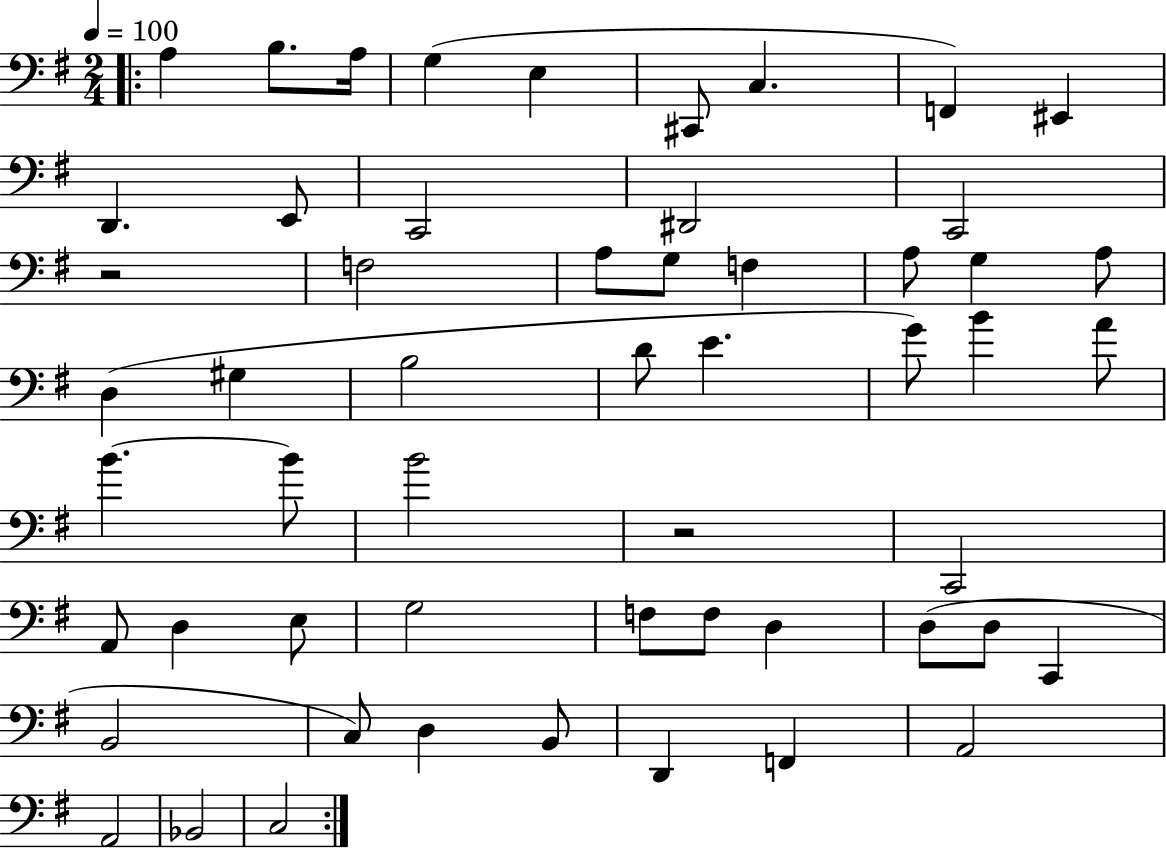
A3/q B3/e. A3/s G3/q E3/q C#2/e C3/q. F2/q E#2/q D2/q. E2/e C2/h D#2/h C2/h R/h F3/h A3/e G3/e F3/q A3/e G3/q A3/e D3/q G#3/q B3/h D4/e E4/q. G4/e B4/q A4/e B4/q. B4/e B4/h R/h C2/h A2/e D3/q E3/e G3/h F3/e F3/e D3/q D3/e D3/e C2/q B2/h C3/e D3/q B2/e D2/q F2/q A2/h A2/h Bb2/h C3/h